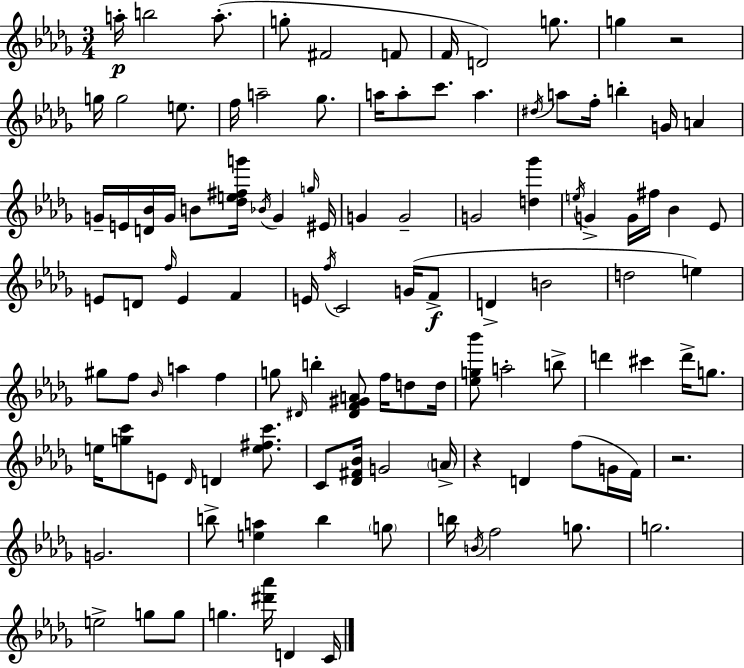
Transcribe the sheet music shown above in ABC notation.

X:1
T:
M:3/4
L:1/8
K:Bbm
!p!.=a/2 =b4 (.=a3/2 | .=g ^F4 =F | F/2 =D4) =g3/2 | =g2 z4 |
=g/2 =g4 =e3/2 | f/2 !tenuto!=a4 g3/2 | =a/2 .=a c'3/2 =a3 | {/^d/2} =a .f/2 .=b2 =G/2 =A2 |
!tenuto!=G/2 =E/2 [=DB]/2 =G/2 =B [_d=e^f=g']/2 {/_B/2} =G2 {=g/2} ^E/2 | =G2 !tenuto!=G4 | =G4 [=d_g']2 | {/=e/2} !accent!=G2 =G/2 ^f/2 B2 _E |
=E =D {f/2} =E2 F2 | =E/2 {/f/2} C4 (=G/2 !f!!accent!F | !accent!=D2 =B4 | =d4 =e2) |
^g f {B/2} =a2 f2 | =g {^D/2} .=b2 [^DF^G=A] f/2 =d =d/2 | [e=gb'] .=a4 !accent!=b | =d'2 ^c'2 !accent!=d'/2 =g3/2 |
=e/2 [=gc'] =E {D/2} =D2 [=e^fc']3/2 | C [D^FB]/2 =G4 !accent!=A/2 | z2 =D2 (f =G/2 F/2) | z6 |
=G6 | !accent!=b [=e=a]2 =b2 =g | =b/2 {/=B/2} f4 =g3/2 | =g6 |
!accent!=e4 =g =g | =g3 [^d'a']/2 =D2 C/2 |]